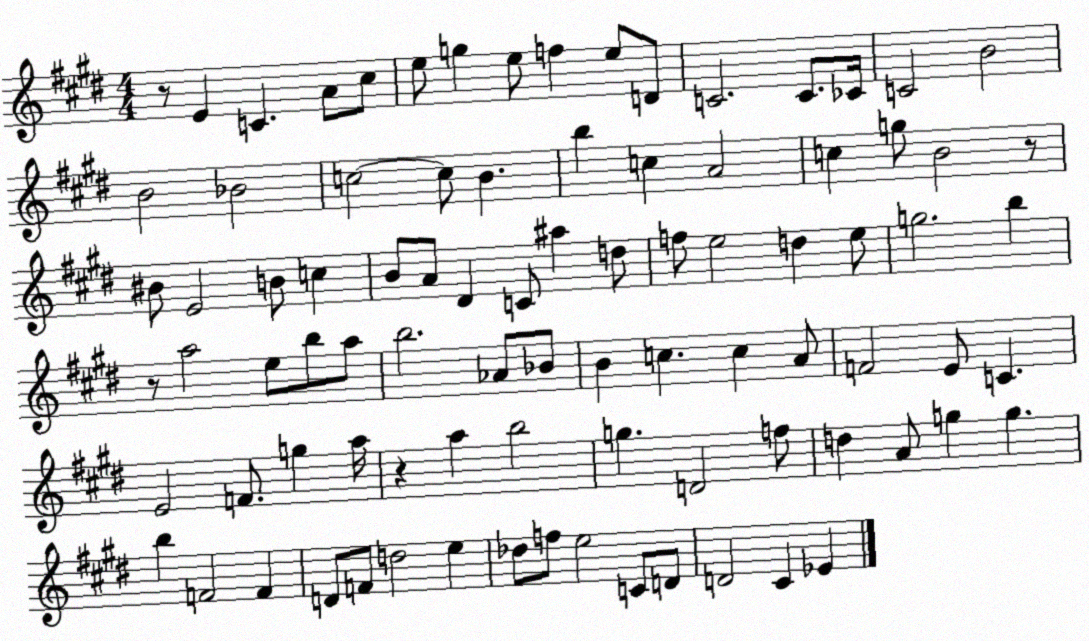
X:1
T:
M:4/4
L:1/8
K:E
z E2 =C3 A ^c | e =g2 e =f2 e =D | =C6 =C3/2 _C/2 | =C4 B4 |
B4 _B4 | =c4- =c B3 | b2 =c2 A4 | =c2 =g B4 z |
^B E4 =B =c2 | B A D2 =C ^a2 =d | =f e4 =d2 e | =g6 b2 |
z a4 e b a | b6 _A _B | B2 =c3 =c2 A | =F4 E =C3 |
E4 =F3/2 =g2 a/2 | z2 a2 b4 | =g3 =D4 =f | =d2 A =g2 =g3 |
b2 =F4 =F2 | =D =F =d4 e2 | _d =f e4 =C =D | =D4 C2 _E2 |]